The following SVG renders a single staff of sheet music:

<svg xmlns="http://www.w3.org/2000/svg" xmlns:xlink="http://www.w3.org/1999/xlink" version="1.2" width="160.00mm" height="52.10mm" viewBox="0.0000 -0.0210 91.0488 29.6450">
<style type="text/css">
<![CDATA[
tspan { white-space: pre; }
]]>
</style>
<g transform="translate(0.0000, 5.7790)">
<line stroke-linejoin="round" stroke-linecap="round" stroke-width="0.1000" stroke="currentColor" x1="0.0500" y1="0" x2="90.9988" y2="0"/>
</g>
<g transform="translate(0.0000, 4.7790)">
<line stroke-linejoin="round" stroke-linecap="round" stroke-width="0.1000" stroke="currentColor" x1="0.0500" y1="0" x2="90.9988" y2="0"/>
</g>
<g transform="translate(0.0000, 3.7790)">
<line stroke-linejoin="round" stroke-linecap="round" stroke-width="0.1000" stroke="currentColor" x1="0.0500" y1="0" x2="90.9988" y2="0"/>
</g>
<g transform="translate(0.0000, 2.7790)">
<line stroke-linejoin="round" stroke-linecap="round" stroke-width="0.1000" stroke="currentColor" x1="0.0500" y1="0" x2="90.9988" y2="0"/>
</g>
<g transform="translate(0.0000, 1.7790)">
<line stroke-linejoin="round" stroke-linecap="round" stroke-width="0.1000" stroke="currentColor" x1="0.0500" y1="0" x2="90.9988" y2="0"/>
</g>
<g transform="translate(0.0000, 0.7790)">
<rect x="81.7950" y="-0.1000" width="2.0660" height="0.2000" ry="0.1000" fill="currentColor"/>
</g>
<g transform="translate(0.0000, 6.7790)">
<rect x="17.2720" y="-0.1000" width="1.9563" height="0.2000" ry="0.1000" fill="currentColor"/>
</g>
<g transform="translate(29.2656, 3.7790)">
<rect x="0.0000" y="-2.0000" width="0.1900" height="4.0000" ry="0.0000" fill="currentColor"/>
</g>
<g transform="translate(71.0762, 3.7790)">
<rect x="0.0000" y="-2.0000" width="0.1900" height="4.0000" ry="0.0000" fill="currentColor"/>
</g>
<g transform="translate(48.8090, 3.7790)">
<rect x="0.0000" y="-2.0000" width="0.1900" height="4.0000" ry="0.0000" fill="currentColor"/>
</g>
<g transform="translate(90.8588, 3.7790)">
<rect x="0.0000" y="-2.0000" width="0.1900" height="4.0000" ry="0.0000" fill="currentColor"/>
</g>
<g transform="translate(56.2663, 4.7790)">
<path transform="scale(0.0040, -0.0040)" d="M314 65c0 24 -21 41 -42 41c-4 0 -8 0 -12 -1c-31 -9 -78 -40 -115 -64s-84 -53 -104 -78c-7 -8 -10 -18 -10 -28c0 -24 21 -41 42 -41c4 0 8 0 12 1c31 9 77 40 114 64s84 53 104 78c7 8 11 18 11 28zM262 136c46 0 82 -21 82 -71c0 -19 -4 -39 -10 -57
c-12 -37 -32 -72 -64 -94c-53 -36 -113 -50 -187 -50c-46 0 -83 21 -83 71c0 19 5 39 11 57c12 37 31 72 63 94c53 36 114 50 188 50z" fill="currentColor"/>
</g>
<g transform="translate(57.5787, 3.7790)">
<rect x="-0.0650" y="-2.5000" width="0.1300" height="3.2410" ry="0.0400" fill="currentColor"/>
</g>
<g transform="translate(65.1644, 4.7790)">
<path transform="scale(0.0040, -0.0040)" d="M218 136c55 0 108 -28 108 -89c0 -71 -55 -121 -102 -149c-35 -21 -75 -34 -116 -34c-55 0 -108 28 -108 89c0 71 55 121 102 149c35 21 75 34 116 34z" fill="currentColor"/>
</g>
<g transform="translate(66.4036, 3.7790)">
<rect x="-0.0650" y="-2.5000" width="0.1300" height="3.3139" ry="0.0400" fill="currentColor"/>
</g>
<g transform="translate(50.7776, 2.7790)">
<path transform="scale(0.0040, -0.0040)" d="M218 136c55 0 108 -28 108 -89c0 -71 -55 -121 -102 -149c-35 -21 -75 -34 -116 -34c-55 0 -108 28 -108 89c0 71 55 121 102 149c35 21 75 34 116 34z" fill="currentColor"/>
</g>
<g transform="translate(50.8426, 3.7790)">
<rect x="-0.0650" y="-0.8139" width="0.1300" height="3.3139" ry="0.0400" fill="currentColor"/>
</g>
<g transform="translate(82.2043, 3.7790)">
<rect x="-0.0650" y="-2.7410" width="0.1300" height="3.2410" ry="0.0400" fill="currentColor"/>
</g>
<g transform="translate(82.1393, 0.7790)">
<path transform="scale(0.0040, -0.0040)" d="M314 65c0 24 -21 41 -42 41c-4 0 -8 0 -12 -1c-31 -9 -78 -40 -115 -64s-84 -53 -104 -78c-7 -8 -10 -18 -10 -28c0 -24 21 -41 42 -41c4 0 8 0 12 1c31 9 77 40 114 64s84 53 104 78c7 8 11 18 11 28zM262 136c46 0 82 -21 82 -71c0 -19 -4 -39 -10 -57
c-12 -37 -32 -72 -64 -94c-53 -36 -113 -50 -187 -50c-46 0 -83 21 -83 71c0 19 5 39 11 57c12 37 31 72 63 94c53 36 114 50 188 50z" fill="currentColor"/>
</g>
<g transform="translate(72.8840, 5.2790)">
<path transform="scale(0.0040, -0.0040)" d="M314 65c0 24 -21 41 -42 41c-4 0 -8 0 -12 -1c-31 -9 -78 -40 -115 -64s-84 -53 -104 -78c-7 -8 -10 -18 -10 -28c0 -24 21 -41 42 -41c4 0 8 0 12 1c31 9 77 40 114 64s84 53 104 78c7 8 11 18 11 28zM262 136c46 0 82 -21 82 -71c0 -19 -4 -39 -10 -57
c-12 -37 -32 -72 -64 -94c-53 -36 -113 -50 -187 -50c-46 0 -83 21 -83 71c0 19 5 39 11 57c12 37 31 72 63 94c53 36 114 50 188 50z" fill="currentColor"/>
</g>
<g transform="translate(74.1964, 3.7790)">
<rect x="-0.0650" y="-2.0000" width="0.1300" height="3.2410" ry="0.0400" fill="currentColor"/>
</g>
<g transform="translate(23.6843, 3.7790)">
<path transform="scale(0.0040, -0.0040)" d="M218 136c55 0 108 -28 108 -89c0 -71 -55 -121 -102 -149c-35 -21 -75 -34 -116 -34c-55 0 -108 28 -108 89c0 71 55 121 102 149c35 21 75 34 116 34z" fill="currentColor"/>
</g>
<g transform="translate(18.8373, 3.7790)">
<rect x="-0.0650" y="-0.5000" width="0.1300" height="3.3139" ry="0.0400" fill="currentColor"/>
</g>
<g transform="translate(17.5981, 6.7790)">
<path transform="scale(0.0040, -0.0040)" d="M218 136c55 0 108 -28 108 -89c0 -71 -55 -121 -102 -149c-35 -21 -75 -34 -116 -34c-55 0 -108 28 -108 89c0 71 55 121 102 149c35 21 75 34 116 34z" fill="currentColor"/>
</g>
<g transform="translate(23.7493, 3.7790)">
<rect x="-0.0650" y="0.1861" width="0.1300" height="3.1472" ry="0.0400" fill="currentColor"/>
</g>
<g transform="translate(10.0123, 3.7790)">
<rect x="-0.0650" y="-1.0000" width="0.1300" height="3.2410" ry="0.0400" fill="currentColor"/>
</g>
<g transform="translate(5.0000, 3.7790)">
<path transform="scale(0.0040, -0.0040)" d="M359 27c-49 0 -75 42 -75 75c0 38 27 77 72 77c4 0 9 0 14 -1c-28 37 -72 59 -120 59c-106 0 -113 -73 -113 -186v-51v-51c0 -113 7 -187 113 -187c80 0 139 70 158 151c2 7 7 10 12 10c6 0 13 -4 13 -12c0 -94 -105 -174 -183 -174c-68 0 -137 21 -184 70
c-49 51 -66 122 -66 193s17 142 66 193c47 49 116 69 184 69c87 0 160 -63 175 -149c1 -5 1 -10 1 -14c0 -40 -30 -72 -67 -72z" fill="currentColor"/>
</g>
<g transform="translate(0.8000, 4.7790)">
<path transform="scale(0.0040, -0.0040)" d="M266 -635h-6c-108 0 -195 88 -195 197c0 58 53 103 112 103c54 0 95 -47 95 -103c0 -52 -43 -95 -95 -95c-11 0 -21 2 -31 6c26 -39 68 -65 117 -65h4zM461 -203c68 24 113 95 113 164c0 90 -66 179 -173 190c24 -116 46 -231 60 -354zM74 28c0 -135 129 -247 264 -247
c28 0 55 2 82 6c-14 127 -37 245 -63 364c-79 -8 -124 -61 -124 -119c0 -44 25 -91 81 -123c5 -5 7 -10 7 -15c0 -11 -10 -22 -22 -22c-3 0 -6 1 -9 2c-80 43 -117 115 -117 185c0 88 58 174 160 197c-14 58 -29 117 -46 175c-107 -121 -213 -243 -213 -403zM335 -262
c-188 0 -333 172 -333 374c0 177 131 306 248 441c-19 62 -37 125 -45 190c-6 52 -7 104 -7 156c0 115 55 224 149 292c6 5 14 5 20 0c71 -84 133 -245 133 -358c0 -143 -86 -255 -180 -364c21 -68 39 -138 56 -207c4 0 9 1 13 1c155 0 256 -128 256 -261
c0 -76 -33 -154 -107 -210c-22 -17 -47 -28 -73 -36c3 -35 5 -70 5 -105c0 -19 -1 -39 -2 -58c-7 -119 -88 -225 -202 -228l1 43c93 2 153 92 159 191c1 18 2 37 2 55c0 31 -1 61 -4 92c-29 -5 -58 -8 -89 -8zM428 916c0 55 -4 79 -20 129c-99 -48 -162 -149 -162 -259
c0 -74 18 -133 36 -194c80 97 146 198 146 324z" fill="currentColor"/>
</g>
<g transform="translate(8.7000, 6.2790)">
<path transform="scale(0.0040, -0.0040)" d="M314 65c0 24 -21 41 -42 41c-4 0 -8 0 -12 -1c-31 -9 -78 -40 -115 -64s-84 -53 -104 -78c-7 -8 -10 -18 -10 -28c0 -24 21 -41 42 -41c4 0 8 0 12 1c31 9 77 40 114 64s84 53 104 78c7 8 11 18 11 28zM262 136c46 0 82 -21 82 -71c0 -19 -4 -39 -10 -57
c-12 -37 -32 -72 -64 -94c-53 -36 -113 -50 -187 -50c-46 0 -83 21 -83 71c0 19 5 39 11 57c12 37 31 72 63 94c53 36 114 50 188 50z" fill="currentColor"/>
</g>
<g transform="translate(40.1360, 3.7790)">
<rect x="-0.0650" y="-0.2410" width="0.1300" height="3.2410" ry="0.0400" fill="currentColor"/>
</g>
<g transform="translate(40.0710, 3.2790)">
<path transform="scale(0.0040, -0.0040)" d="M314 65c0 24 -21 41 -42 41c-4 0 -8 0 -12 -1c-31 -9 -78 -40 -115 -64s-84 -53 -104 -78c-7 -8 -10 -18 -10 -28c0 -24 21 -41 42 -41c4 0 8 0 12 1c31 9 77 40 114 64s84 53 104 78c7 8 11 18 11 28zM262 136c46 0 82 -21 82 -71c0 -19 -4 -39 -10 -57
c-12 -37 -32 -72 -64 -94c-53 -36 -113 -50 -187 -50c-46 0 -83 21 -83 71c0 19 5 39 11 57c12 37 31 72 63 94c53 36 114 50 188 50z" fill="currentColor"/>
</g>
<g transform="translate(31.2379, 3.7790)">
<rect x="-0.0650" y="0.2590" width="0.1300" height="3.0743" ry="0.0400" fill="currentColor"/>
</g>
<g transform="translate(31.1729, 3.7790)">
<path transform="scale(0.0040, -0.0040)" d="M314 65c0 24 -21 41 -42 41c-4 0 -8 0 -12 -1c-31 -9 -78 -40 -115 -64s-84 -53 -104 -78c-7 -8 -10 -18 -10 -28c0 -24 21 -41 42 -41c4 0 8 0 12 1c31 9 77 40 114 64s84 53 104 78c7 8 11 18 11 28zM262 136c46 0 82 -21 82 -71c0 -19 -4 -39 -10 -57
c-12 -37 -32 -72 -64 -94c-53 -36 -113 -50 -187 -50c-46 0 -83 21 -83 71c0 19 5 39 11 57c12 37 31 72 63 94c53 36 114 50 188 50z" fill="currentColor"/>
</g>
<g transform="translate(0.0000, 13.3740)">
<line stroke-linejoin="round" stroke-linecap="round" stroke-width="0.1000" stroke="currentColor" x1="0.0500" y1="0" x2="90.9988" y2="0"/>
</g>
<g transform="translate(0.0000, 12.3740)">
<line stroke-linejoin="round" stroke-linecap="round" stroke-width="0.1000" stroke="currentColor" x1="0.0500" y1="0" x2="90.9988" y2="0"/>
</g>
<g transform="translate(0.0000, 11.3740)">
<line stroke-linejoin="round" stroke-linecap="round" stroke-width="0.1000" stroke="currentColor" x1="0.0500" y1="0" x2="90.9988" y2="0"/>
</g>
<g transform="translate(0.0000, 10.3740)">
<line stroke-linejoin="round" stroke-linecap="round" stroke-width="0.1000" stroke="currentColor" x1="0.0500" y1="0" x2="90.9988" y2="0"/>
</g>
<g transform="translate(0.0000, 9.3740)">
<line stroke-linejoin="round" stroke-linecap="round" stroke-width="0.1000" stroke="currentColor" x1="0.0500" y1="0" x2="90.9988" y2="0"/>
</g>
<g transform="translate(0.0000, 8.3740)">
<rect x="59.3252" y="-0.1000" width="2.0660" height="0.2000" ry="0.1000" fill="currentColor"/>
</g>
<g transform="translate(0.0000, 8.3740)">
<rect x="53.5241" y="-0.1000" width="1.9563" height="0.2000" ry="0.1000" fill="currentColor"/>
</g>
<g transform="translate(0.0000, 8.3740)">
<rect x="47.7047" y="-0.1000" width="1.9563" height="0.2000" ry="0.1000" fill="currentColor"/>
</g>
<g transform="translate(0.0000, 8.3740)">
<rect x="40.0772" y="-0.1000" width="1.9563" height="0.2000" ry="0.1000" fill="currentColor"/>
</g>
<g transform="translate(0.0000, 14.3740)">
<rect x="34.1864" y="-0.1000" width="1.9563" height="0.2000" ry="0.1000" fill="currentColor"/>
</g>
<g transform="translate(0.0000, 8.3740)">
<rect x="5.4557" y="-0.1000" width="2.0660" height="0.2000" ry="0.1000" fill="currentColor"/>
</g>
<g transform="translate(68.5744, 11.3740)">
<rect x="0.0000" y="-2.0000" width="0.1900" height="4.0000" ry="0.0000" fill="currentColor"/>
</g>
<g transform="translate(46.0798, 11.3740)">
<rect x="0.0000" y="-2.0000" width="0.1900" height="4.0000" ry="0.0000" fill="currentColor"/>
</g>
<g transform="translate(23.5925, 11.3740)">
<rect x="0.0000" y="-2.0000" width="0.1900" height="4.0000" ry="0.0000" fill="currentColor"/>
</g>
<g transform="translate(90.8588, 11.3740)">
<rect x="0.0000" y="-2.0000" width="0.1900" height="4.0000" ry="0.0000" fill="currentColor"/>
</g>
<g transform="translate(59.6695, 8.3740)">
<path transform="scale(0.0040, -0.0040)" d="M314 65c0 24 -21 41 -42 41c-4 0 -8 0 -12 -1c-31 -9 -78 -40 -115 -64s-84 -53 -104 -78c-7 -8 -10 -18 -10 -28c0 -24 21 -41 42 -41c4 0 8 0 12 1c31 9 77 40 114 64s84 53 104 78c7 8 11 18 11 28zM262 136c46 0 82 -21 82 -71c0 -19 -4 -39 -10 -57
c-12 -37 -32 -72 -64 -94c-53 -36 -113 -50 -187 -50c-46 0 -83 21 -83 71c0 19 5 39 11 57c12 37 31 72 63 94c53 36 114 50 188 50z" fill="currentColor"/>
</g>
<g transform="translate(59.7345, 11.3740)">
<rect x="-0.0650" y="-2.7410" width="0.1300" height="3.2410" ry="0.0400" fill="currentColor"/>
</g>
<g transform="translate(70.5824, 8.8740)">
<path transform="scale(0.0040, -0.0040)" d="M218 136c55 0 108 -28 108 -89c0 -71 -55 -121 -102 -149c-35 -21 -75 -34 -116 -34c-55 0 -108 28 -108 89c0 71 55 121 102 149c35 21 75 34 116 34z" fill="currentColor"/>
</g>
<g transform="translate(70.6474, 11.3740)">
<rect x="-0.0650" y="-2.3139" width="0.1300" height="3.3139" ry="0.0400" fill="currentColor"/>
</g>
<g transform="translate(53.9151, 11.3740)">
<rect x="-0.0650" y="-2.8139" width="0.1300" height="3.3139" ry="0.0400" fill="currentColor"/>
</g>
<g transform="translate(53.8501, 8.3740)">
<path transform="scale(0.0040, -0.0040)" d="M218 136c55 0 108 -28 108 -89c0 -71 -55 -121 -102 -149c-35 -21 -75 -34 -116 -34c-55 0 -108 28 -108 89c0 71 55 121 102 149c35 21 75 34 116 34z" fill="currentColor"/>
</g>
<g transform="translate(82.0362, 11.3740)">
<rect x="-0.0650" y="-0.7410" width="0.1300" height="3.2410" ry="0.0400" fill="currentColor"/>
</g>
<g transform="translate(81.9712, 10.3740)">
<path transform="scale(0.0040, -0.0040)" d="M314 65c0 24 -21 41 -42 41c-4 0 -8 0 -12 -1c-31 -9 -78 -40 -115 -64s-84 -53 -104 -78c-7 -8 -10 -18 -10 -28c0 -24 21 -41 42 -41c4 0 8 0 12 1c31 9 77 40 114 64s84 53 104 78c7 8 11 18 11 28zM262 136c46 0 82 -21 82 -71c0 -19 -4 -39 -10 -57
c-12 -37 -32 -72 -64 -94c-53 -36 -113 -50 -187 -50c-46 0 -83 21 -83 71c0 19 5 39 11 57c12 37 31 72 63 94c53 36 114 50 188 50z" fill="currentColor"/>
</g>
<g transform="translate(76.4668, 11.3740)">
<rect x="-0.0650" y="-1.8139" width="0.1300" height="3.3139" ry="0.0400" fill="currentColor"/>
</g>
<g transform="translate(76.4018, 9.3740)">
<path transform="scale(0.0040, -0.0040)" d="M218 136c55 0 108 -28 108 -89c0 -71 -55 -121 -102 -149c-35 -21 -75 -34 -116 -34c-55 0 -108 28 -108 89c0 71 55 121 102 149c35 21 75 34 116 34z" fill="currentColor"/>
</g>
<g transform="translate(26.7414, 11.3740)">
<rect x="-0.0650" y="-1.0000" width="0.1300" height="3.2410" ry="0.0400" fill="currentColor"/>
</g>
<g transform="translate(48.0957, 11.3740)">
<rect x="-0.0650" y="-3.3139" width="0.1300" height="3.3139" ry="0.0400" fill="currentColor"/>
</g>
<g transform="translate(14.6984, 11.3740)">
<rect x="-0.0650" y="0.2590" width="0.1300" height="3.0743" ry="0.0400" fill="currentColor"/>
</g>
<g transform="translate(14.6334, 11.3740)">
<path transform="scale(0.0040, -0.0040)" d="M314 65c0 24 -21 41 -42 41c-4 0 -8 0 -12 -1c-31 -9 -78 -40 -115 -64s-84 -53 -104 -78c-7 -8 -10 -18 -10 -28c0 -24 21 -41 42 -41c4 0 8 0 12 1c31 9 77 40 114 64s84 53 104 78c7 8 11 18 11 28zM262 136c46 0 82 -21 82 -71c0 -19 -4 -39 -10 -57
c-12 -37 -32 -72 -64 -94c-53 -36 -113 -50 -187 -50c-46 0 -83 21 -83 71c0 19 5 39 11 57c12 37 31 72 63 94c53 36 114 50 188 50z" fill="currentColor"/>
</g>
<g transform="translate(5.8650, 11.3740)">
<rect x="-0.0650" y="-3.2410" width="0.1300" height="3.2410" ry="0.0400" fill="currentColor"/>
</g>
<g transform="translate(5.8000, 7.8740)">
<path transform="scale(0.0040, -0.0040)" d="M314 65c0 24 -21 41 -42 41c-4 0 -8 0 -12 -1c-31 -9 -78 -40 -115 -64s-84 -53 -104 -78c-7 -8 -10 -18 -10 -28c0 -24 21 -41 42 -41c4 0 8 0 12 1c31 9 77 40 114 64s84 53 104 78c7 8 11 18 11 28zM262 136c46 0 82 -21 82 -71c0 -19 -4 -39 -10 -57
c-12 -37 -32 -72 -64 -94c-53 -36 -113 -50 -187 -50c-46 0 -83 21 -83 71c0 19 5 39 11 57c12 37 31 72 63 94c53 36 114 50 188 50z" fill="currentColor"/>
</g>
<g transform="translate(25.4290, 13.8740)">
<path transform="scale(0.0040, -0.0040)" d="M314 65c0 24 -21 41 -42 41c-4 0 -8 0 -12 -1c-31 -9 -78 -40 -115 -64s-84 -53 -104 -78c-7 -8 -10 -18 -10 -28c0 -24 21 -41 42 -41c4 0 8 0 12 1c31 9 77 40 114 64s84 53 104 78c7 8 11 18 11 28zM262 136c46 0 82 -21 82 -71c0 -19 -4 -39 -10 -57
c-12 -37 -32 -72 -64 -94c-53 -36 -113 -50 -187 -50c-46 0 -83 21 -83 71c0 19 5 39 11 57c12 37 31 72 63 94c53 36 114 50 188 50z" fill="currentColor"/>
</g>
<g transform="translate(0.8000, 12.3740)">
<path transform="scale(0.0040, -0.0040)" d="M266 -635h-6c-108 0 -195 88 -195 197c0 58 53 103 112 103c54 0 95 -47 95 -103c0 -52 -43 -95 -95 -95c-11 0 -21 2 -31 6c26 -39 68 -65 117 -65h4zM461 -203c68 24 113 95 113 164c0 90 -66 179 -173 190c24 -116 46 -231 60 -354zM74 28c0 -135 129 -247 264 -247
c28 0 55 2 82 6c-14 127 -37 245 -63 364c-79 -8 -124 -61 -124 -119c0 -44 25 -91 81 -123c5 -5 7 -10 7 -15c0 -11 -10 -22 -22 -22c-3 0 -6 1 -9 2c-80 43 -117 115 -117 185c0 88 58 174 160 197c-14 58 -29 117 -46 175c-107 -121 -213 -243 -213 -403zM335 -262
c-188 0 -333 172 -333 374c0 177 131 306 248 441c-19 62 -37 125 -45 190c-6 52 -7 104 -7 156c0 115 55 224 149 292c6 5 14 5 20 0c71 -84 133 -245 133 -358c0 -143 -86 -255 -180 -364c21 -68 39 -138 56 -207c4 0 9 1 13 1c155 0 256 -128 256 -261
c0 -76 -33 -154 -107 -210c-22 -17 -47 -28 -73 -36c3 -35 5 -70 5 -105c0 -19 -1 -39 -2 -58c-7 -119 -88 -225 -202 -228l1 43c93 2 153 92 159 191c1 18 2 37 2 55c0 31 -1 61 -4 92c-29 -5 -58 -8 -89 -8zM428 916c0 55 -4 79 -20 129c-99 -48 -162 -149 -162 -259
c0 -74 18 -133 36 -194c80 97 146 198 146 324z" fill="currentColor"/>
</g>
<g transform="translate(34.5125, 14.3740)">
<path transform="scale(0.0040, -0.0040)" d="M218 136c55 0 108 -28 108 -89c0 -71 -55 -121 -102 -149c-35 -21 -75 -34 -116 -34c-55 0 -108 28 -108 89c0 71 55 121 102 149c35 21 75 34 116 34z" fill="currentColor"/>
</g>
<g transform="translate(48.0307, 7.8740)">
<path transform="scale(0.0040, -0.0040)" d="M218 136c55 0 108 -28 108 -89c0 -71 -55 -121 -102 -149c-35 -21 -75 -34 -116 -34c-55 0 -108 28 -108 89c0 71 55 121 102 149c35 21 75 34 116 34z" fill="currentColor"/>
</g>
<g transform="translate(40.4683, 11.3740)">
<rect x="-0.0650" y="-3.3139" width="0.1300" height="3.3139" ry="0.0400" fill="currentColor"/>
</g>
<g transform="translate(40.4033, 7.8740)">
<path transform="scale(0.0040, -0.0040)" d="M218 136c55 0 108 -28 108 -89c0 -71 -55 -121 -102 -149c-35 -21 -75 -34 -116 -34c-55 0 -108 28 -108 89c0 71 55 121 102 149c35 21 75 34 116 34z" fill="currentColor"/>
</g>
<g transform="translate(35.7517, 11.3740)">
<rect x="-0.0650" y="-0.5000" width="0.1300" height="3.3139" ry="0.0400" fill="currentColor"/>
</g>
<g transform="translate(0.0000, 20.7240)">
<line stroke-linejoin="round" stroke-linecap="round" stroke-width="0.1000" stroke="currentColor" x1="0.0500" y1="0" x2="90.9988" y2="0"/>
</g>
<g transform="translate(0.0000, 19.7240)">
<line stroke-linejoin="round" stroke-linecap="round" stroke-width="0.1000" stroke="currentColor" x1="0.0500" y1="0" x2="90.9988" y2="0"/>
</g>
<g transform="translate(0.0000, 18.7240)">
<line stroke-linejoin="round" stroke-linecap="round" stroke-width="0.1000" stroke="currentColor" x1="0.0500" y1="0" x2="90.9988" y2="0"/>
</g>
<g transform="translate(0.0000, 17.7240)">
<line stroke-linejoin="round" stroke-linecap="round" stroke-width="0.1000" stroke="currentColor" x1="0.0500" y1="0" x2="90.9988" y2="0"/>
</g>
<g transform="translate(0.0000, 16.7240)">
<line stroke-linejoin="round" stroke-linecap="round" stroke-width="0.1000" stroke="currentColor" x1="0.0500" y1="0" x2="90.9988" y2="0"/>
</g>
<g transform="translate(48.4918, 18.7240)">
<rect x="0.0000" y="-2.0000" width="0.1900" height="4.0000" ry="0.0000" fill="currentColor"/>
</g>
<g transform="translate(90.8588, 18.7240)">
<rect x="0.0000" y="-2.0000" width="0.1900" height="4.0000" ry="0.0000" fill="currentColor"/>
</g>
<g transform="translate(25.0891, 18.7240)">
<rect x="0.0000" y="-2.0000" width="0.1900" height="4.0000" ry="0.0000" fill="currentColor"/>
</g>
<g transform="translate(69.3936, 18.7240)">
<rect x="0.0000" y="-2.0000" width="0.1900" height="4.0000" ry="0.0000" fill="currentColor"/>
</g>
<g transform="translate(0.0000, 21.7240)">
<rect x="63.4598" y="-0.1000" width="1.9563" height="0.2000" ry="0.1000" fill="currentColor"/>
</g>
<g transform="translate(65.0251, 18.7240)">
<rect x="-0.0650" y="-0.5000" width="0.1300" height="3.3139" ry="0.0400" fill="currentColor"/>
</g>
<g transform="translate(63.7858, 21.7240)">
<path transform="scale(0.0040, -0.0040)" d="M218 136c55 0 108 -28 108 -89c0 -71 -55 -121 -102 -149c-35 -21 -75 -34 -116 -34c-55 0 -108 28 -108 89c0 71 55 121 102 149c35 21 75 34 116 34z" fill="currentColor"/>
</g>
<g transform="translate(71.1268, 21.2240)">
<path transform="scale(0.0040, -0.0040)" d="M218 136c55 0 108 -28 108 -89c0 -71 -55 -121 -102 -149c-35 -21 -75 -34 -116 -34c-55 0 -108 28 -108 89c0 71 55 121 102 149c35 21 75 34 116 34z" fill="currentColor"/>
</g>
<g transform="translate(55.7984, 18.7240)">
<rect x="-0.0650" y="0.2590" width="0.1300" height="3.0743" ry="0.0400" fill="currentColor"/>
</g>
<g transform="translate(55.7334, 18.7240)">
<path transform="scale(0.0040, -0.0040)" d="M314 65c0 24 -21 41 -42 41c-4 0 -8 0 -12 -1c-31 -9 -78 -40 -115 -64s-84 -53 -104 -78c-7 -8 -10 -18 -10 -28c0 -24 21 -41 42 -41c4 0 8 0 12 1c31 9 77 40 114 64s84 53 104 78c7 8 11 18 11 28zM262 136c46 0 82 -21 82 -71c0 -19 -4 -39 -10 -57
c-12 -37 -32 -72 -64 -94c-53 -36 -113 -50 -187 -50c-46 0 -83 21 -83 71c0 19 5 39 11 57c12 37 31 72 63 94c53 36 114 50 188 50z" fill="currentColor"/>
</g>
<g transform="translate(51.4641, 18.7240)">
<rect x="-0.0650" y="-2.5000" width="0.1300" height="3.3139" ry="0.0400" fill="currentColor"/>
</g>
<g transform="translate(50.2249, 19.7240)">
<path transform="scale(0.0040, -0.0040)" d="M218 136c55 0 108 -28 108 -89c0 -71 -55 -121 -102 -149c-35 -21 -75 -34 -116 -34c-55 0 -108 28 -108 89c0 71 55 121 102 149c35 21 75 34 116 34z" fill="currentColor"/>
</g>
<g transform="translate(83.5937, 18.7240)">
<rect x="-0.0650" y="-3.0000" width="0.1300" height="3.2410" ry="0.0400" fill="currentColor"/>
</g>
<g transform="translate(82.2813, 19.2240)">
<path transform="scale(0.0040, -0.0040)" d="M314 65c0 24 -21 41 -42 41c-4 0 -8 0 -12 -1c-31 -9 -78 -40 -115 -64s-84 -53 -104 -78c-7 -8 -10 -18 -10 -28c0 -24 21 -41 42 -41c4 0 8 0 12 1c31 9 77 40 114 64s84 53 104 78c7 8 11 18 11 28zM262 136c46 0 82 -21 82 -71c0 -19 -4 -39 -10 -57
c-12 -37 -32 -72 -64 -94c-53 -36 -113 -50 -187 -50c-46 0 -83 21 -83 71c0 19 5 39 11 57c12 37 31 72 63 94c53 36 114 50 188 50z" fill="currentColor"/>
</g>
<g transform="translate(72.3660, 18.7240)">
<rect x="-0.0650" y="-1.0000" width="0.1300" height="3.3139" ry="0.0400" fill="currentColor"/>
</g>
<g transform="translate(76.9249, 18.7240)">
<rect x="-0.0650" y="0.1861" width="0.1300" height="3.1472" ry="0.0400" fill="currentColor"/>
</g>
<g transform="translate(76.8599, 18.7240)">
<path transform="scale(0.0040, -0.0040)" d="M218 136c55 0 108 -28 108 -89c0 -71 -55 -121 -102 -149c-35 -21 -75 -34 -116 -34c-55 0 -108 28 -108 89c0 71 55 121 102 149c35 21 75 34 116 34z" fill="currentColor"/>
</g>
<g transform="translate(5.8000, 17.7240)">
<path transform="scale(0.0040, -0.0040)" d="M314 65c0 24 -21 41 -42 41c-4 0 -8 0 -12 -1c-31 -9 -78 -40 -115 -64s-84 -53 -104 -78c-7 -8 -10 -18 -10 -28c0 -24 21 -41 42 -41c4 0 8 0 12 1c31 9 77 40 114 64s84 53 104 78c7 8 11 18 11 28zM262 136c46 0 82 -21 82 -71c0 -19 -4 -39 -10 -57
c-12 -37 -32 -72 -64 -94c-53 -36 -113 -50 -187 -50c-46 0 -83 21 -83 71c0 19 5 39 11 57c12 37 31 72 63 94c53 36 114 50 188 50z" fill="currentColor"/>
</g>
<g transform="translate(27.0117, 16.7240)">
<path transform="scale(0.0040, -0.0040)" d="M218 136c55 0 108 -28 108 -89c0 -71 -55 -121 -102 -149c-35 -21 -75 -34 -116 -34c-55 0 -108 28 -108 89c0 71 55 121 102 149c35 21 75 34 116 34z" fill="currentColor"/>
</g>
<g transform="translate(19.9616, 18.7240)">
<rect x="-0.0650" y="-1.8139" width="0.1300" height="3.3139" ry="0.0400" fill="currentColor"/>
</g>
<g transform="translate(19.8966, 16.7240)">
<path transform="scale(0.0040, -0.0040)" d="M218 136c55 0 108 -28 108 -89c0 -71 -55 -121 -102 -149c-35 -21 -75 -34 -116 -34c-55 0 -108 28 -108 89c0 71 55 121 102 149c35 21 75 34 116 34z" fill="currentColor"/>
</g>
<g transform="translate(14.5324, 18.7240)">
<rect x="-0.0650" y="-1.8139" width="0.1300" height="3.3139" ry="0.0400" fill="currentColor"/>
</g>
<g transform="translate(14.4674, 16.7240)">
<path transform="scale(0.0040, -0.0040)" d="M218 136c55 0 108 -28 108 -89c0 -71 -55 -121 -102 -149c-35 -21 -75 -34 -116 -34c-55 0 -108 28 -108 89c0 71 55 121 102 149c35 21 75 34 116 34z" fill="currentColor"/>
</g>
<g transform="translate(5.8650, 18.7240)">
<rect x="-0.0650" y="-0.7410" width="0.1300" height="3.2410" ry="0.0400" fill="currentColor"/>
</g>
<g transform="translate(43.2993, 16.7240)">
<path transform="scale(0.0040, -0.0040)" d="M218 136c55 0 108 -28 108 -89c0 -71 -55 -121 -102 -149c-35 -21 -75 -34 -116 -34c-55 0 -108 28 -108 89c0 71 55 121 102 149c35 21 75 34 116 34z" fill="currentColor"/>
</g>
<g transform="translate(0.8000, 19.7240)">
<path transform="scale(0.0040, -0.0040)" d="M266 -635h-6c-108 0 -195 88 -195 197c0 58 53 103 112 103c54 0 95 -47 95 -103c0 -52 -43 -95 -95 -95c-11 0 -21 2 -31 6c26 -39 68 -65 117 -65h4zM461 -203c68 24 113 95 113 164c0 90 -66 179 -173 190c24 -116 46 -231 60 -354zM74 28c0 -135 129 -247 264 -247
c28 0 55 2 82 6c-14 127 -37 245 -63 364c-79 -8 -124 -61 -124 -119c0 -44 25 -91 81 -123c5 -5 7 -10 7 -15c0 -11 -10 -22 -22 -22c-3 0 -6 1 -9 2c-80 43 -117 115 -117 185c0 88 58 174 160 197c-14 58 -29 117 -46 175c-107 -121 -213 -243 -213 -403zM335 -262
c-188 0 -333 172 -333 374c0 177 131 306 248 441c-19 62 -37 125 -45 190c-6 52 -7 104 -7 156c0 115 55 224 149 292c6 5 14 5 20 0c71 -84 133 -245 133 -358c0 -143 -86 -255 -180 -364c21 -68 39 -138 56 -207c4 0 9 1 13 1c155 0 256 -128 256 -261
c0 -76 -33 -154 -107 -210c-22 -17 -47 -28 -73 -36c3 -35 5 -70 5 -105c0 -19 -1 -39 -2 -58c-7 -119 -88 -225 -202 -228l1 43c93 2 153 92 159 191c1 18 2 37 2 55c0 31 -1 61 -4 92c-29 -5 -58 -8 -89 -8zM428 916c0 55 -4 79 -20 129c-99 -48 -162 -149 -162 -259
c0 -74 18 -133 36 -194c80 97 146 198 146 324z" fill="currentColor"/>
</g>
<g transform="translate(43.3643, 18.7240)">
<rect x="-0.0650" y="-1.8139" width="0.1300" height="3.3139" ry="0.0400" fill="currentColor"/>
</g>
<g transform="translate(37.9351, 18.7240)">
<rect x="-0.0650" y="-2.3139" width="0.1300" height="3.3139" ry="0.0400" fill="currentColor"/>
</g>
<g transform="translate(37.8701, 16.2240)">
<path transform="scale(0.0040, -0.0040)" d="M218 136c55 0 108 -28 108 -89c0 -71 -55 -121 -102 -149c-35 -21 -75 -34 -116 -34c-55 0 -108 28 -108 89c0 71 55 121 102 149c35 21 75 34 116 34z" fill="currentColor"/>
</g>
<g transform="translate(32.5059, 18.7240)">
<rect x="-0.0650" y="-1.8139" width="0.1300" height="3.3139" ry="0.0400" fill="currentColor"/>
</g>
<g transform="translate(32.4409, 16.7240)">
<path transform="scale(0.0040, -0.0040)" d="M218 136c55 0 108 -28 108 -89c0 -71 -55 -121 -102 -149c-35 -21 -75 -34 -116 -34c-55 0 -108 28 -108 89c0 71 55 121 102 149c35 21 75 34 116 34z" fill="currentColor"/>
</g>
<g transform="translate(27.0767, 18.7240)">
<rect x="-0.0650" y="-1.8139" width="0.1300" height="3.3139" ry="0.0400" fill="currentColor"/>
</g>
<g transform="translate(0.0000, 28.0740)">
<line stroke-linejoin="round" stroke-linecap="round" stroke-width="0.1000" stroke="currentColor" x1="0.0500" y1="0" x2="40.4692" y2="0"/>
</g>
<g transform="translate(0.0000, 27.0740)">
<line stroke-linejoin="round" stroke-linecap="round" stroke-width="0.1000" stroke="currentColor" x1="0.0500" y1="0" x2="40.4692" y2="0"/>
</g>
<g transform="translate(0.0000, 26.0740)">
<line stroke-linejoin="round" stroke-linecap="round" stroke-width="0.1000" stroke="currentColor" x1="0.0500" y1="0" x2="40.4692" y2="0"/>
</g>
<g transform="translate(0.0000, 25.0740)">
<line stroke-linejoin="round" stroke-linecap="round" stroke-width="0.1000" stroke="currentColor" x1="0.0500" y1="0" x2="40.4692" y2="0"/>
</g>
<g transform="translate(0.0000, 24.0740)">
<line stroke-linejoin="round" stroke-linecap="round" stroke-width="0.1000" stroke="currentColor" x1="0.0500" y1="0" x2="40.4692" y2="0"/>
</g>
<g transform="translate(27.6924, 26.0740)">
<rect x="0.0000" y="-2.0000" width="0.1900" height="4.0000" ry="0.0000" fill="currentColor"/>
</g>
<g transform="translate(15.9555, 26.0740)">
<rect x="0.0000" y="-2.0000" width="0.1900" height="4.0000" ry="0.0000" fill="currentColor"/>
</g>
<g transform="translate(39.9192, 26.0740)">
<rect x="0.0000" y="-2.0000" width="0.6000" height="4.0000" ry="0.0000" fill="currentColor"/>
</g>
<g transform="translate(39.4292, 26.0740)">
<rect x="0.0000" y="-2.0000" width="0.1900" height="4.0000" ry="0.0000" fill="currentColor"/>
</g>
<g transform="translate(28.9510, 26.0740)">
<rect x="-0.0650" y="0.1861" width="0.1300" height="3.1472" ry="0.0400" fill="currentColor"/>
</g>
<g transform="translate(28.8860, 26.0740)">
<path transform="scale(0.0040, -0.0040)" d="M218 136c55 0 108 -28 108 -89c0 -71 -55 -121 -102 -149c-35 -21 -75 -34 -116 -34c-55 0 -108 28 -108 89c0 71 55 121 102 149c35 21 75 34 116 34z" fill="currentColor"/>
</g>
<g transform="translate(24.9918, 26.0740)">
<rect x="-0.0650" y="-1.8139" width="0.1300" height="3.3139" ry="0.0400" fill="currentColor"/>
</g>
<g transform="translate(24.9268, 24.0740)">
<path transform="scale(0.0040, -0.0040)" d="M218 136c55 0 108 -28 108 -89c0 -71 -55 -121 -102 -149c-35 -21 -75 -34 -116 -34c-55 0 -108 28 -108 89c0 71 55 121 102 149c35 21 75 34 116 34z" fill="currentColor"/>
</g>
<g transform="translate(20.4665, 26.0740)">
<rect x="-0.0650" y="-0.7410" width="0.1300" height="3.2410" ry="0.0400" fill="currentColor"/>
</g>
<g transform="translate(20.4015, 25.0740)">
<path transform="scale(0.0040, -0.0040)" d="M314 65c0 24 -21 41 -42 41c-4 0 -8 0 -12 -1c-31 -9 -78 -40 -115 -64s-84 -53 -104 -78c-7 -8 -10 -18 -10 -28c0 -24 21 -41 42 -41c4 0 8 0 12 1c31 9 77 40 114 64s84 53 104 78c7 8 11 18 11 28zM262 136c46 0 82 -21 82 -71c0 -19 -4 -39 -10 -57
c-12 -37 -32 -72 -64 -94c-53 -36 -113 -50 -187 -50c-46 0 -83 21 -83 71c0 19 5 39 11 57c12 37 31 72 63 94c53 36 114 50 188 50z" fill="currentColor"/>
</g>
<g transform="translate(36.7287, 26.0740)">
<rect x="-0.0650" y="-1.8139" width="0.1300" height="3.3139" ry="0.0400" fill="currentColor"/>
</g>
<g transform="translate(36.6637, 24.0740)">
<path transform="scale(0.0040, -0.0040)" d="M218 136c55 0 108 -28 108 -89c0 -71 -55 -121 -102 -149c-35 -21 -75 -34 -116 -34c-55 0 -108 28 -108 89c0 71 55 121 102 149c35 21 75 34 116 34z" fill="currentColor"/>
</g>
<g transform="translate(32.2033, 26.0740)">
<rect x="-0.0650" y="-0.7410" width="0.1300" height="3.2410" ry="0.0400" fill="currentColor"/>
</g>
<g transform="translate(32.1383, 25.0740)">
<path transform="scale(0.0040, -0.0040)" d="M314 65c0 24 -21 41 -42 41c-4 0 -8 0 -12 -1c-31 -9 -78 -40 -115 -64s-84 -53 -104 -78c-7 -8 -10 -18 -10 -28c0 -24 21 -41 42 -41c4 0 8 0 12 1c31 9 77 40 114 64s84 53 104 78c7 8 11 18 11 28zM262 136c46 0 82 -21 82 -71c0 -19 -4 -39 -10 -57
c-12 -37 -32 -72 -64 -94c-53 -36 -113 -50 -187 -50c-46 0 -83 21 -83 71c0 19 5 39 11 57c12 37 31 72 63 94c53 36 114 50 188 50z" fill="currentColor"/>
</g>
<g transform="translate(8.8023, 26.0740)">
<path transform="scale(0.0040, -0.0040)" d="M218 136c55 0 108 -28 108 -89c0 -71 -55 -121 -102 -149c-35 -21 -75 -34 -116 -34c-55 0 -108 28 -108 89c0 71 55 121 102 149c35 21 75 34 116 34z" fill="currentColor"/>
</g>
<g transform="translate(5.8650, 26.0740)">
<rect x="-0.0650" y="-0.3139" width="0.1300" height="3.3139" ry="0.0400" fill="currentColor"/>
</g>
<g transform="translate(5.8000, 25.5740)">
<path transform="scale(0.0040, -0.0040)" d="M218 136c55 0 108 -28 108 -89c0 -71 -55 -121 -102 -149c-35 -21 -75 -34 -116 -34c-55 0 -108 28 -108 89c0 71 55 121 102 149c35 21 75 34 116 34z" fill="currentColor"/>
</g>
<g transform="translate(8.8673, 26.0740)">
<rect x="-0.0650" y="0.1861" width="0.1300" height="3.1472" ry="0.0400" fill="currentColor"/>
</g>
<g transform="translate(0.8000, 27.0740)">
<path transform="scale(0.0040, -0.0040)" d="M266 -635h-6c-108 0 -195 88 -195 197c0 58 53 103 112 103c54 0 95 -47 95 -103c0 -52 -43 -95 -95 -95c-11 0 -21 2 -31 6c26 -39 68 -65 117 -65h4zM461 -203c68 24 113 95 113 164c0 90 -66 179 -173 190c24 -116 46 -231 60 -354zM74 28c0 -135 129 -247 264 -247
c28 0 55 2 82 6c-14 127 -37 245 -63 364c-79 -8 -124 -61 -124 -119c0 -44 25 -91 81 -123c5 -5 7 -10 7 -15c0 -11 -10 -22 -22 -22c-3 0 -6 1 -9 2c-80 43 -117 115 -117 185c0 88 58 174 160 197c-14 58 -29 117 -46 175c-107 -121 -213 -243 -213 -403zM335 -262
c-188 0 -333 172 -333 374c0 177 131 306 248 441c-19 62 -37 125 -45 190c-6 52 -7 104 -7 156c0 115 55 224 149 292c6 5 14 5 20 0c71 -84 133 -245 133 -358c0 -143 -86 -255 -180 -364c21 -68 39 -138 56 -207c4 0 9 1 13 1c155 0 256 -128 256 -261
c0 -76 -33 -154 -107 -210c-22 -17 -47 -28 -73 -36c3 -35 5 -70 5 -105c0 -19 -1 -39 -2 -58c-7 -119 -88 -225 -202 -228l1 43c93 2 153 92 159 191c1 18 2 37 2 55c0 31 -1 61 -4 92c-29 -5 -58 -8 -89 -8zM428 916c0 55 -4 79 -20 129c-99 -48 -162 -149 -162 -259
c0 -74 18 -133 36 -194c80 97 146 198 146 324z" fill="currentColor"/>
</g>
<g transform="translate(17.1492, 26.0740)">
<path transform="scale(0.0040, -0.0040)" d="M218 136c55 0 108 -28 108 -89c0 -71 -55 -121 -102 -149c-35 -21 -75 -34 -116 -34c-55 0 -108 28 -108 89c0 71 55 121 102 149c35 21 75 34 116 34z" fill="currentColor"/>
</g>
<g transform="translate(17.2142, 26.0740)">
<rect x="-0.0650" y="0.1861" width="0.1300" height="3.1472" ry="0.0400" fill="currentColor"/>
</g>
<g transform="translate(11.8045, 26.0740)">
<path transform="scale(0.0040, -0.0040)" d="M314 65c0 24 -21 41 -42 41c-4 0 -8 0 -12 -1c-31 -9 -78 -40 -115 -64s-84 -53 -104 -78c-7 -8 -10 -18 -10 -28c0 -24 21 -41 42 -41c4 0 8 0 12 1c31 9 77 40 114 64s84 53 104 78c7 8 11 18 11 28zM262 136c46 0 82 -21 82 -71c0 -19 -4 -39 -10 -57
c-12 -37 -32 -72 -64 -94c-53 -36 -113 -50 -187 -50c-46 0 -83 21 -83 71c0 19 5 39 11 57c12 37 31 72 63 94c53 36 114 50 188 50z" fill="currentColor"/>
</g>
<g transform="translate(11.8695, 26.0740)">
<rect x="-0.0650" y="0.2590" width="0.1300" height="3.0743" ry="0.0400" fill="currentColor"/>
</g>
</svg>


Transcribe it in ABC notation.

X:1
T:
M:C
L:1/8
K:C
D4 C2 B2 | B4 c4 | d2 G4 G2 | F4 a4 |
b4 B4 | D4 C2 b2 | b2 a2 a4 | g2 f2 d4 |
d4 f2 f2 | f2 f2 g2 f2 | G2 B4 C2 | D2 B2 A4 |
c2 B2 B4 | B2 d4 f2 | B2 d4 f2 |]